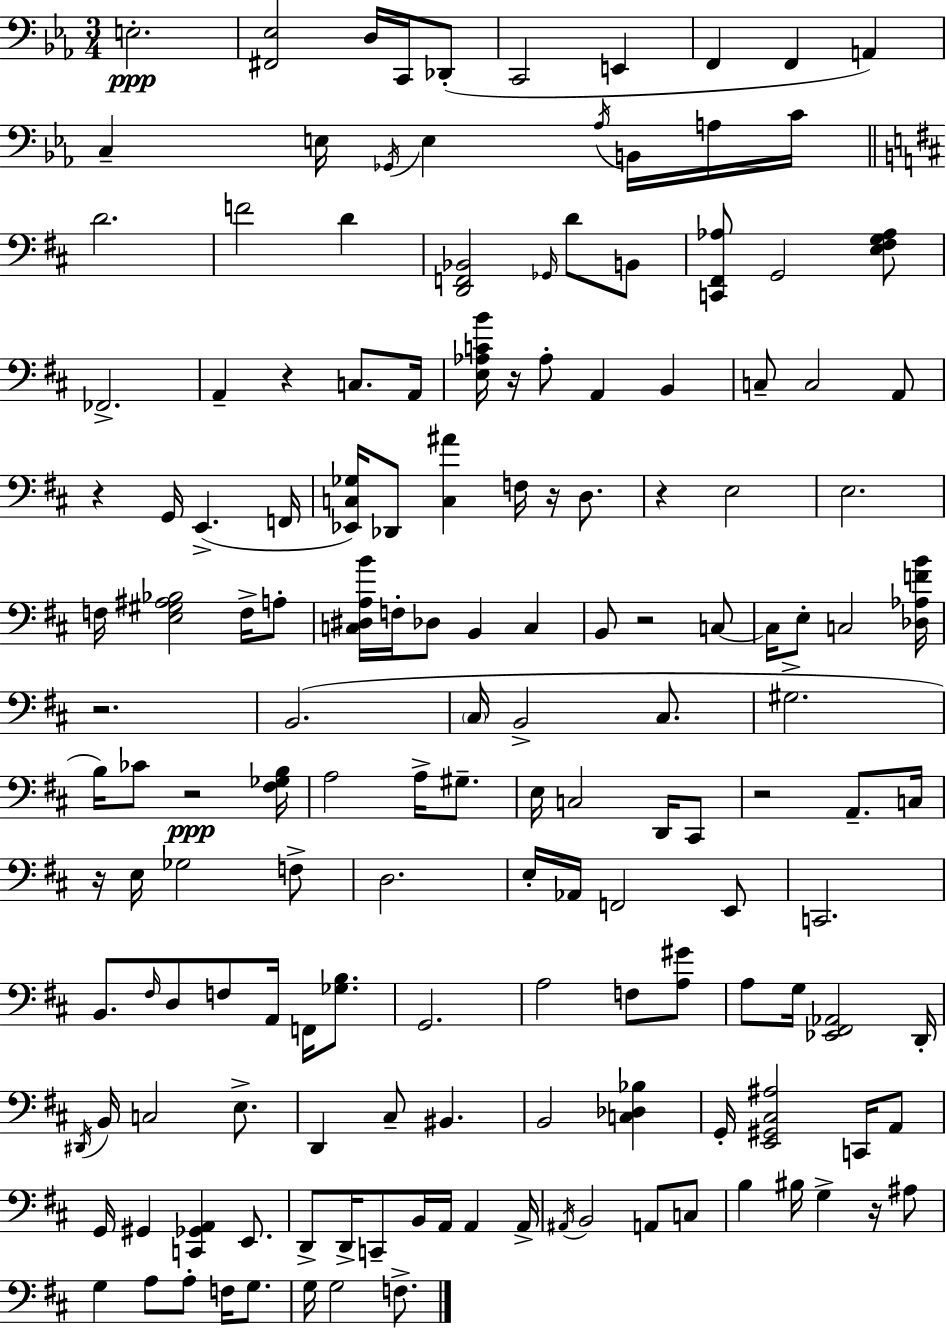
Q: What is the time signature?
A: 3/4